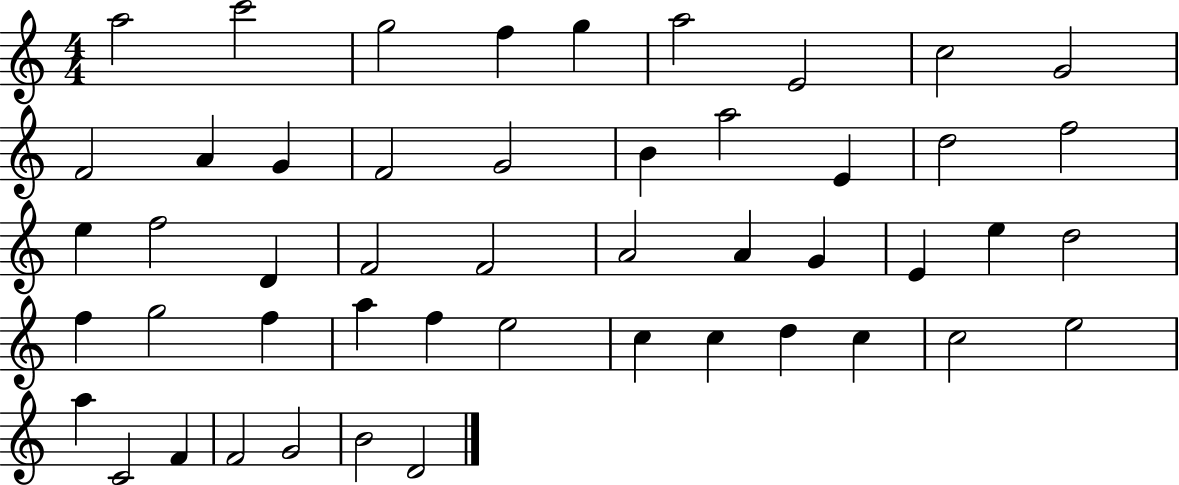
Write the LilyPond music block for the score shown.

{
  \clef treble
  \numericTimeSignature
  \time 4/4
  \key c \major
  a''2 c'''2 | g''2 f''4 g''4 | a''2 e'2 | c''2 g'2 | \break f'2 a'4 g'4 | f'2 g'2 | b'4 a''2 e'4 | d''2 f''2 | \break e''4 f''2 d'4 | f'2 f'2 | a'2 a'4 g'4 | e'4 e''4 d''2 | \break f''4 g''2 f''4 | a''4 f''4 e''2 | c''4 c''4 d''4 c''4 | c''2 e''2 | \break a''4 c'2 f'4 | f'2 g'2 | b'2 d'2 | \bar "|."
}